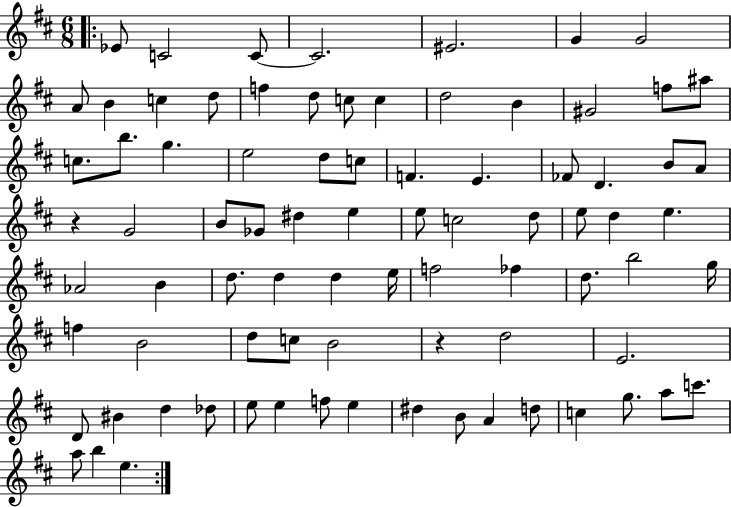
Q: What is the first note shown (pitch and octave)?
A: Eb4